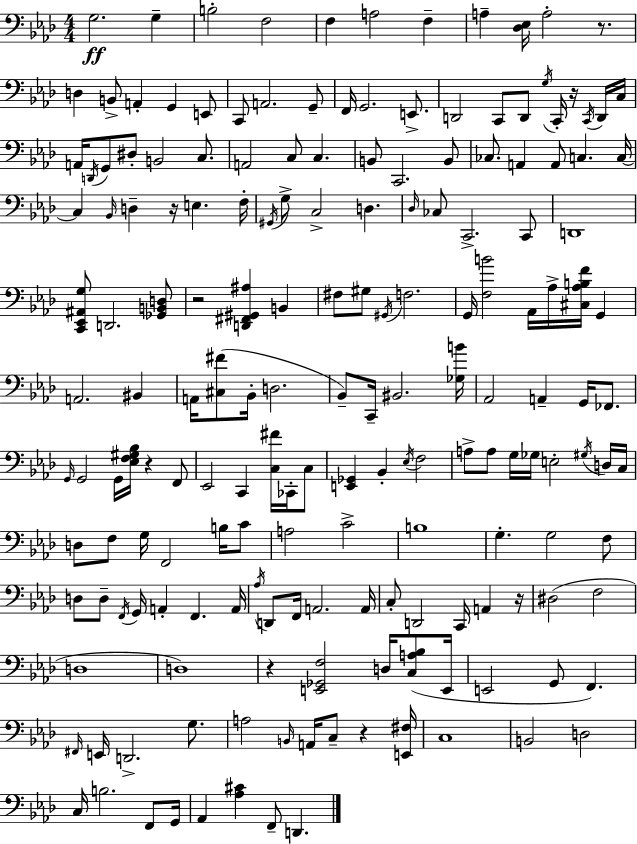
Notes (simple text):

G3/h. G3/q B3/h F3/h F3/q A3/h F3/q A3/q [Db3,Eb3]/s A3/h R/e. D3/q B2/e A2/q G2/q E2/e C2/e A2/h. G2/e F2/s G2/h. E2/e. D2/h C2/e D2/e {G3/s} C2/s R/s {C2/s} D2/s C3/s A2/s {D2/s} G2/e D#3/e B2/h C3/e. A2/h C3/e C3/q. B2/e C2/h. B2/e Cb3/e. A2/q A2/e C3/q. C3/s C3/q {Bb2/s} D3/q R/s E3/q. F3/s {G#2/s} G3/e C3/h D3/q. {Db3/s} Cb3/e C2/h. C2/e D2/w [C2,Eb2,A#2,G3]/e D2/h. [Gb2,B2,D3]/e R/h [D2,F#2,G#2,A#3]/q B2/q F#3/e G#3/e {G#2/s} F3/h. G2/s [F3,B4]/h Ab2/s Ab3/s [C#3,Ab3,B3,F4]/s G2/q A2/h. B#2/q A2/s [C#3,F#4]/e Bb2/s D3/h. Bb2/e C2/s B#2/h. [Gb3,B4]/s Ab2/h A2/q G2/s Fb2/e. {G2/s} G2/h G2/s [Eb3,F3,G#3,Bb3]/s R/q F2/e Eb2/h C2/q [C3,F#4]/s Cb2/s C3/e [E2,Gb2]/q Bb2/q {Eb3/s} F3/h A3/e A3/e G3/s Gb3/s E3/h {G#3/s} D3/s C3/s D3/e F3/e G3/s F2/h B3/s C4/e A3/h C4/h B3/w G3/q. G3/h F3/e D3/e D3/e {F2/s} G2/s A2/q F2/q. A2/s {Ab3/s} D2/e F2/s A2/h. A2/s C3/e D2/h C2/s A2/q R/s D#3/h F3/h D3/w D3/w R/q [E2,Gb2,F3]/h D3/s [C3,A3,Bb3]/e E2/s E2/h G2/e F2/q. {F#2/s} E2/s D2/h. G3/e. A3/h {B2/s} A2/s C3/e R/q [E2,F#3]/s C3/w B2/h D3/h C3/s B3/h. F2/e G2/s Ab2/q [Ab3,C#4]/q F2/e D2/q.